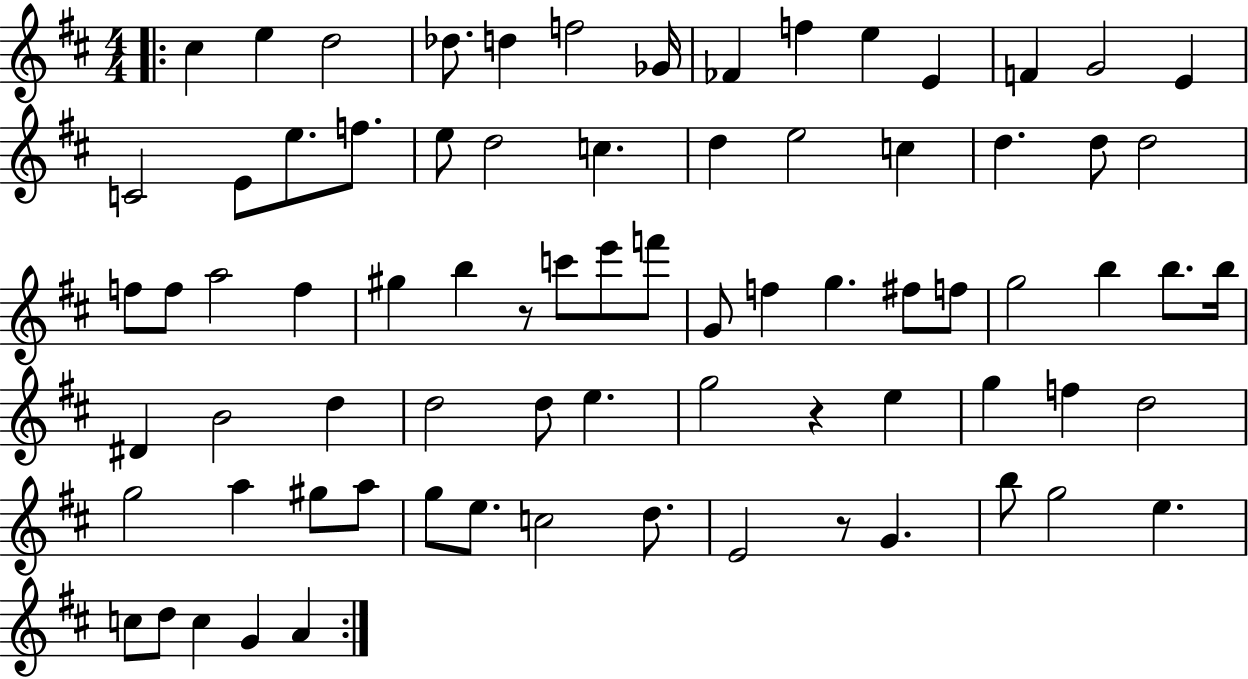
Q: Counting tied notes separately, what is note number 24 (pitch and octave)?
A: C5